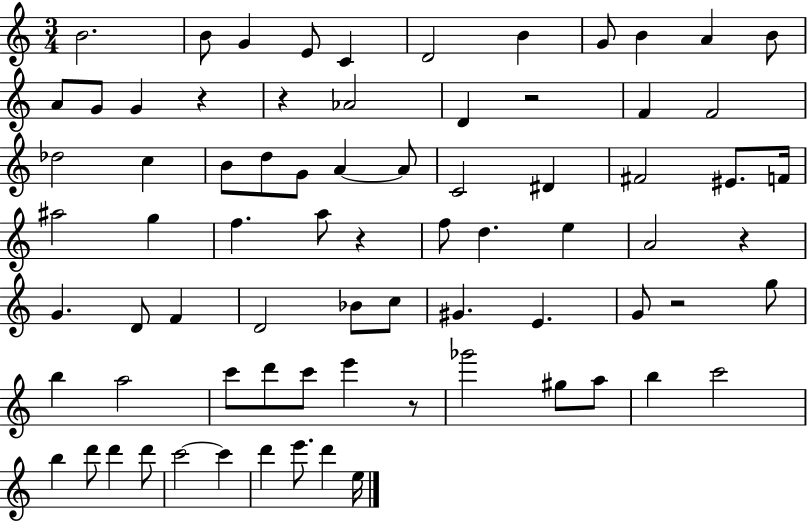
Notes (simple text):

B4/h. B4/e G4/q E4/e C4/q D4/h B4/q G4/e B4/q A4/q B4/e A4/e G4/e G4/q R/q R/q Ab4/h D4/q R/h F4/q F4/h Db5/h C5/q B4/e D5/e G4/e A4/q A4/e C4/h D#4/q F#4/h E#4/e. F4/s A#5/h G5/q F5/q. A5/e R/q F5/e D5/q. E5/q A4/h R/q G4/q. D4/e F4/q D4/h Bb4/e C5/e G#4/q. E4/q. G4/e R/h G5/e B5/q A5/h C6/e D6/e C6/e E6/q R/e Gb6/h G#5/e A5/e B5/q C6/h B5/q D6/e D6/q D6/e C6/h C6/q D6/q E6/e. D6/q E5/s